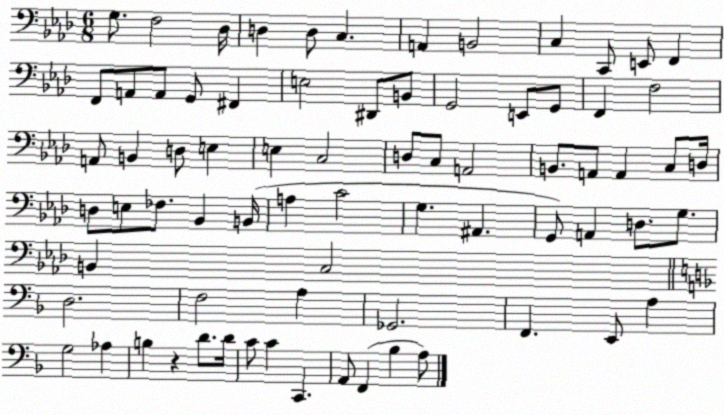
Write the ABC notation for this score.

X:1
T:
M:6/8
L:1/8
K:Ab clef=bass
G,3/2 F,4 D,/2 | =D,2 =D, C,3 | =A,,2 =B,,4 | C,2 C,, =E,, F,,2 |
F,, =A,, =A,, G,, ^F,,2 | =E,4 ^D,, =B,, | G,,4 =E,, G,, | F,,2 F,4 |
=A,, =B,,2 =D, =E,2 | =E,2 C,4 | =D, C, =A,,4 | =B,,3/2 =A,, =A,,2 C, =D,/2 |
=D, =E, _F,3/2 B,,2 (=B,,/2 | =A,2 C4 | G,3 ^A,,3 | G,,) =A,,2 =D,3/2 G,3/2 |
=B,,2 C,4 ||
K:F clef=bass
D,6 | F,4 A,2 | _G,,6 | F,,3 E,, A,2 |
G,4 _A,2 | =B,2 z2 D3/2 D/2 | C C2 C,,3 | A,, (F,,2 B,2 A,) |]